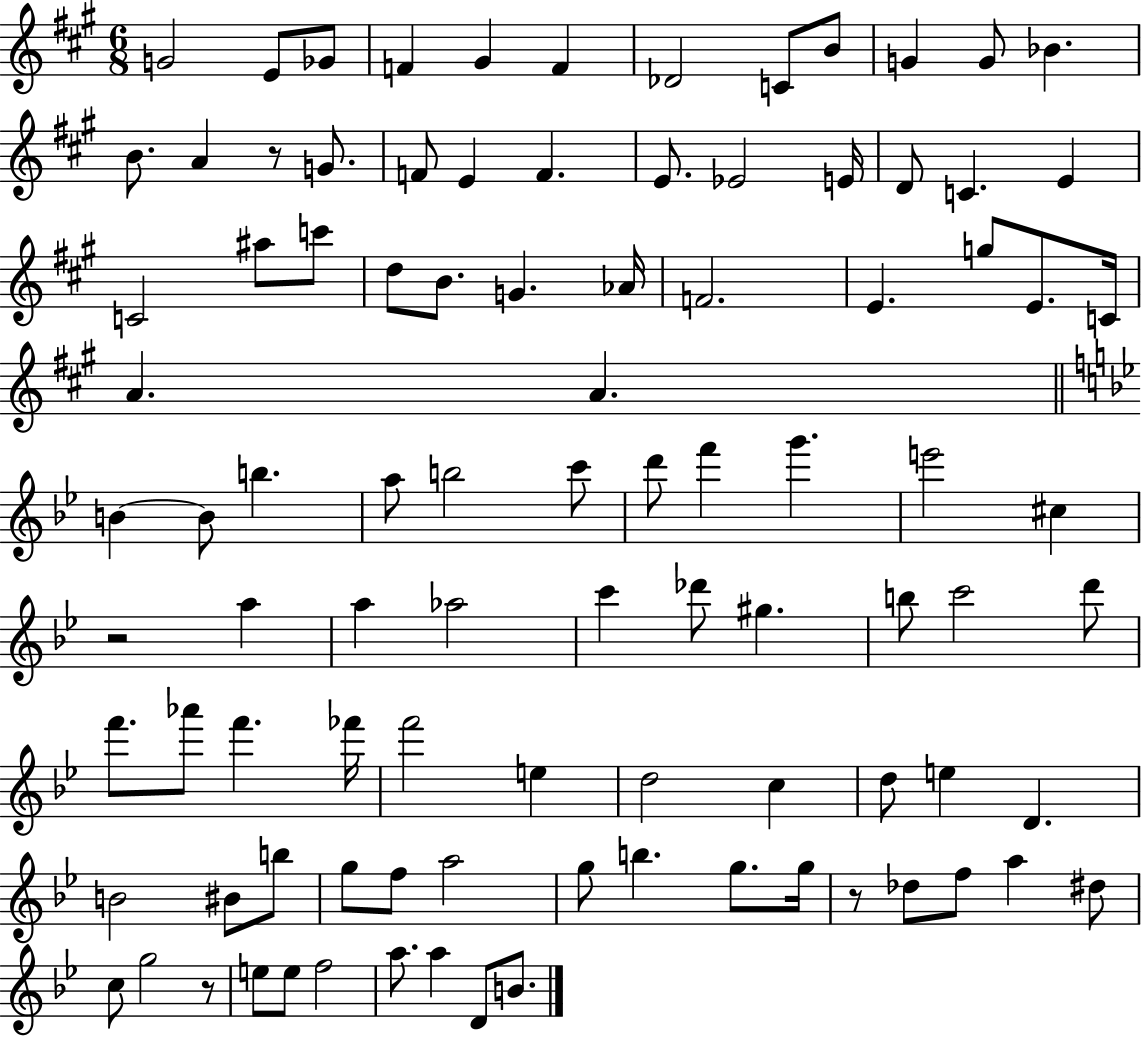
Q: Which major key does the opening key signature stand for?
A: A major